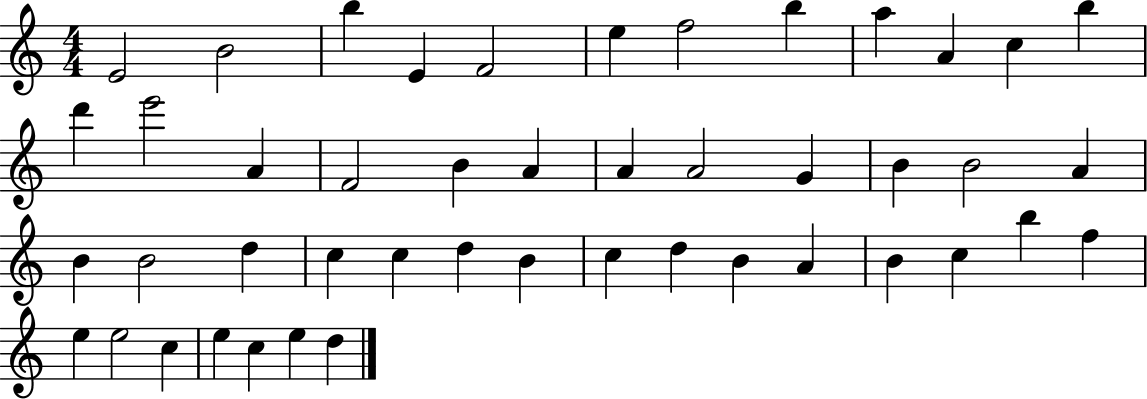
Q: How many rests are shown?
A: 0